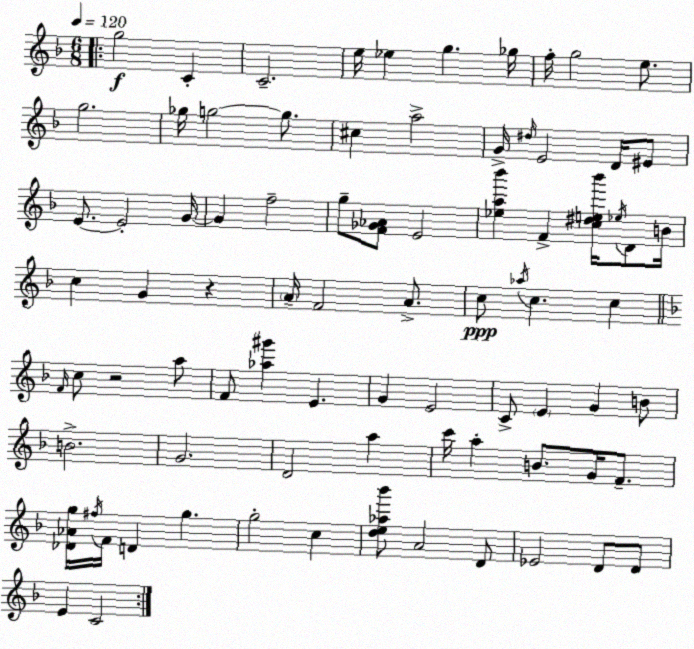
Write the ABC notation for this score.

X:1
T:
M:6/8
L:1/8
Q:1/4=120
K:F
|: !f!g4 .C2 | !tenuto!C6 | e/2 _e2 g3 _g/2 | .f/2 g4 e3/2 |
g6 | _g/2 =g4- =g3/2 | ^c2 !accent!a4 | !accent!G/2 {^d/2} E4 =D/2 ^E |
E3/2- .E4 G/2- | G2 !tenuto!f4 | !tenuto!g [F_G_A] E4 | [_eab']2 !accent!F2 [c^d=eb']/2 {/_e/2} =D =B/2 |
c2 G2 z2 | !tenuto!A/2 F4 !accent!A3/2 | !ppp!c {/_a/2} c3 c2 ||
K:Dm
{F/2} c z4 a | F [_a^g']2 E3 | G2 E4 | !accent!C E2 G2 =B |
!accent!=B6 | G6 | D4 a2 | c'/2 .a2 =B3/2 G/2 !tenuto!F3/2 |
[_D_Ag]/2 {/^f/2} =F/2 =D2 g3 | .g4 c2 | [de_ab'] =A4 D | _E4 D D |
E2 C4 :|